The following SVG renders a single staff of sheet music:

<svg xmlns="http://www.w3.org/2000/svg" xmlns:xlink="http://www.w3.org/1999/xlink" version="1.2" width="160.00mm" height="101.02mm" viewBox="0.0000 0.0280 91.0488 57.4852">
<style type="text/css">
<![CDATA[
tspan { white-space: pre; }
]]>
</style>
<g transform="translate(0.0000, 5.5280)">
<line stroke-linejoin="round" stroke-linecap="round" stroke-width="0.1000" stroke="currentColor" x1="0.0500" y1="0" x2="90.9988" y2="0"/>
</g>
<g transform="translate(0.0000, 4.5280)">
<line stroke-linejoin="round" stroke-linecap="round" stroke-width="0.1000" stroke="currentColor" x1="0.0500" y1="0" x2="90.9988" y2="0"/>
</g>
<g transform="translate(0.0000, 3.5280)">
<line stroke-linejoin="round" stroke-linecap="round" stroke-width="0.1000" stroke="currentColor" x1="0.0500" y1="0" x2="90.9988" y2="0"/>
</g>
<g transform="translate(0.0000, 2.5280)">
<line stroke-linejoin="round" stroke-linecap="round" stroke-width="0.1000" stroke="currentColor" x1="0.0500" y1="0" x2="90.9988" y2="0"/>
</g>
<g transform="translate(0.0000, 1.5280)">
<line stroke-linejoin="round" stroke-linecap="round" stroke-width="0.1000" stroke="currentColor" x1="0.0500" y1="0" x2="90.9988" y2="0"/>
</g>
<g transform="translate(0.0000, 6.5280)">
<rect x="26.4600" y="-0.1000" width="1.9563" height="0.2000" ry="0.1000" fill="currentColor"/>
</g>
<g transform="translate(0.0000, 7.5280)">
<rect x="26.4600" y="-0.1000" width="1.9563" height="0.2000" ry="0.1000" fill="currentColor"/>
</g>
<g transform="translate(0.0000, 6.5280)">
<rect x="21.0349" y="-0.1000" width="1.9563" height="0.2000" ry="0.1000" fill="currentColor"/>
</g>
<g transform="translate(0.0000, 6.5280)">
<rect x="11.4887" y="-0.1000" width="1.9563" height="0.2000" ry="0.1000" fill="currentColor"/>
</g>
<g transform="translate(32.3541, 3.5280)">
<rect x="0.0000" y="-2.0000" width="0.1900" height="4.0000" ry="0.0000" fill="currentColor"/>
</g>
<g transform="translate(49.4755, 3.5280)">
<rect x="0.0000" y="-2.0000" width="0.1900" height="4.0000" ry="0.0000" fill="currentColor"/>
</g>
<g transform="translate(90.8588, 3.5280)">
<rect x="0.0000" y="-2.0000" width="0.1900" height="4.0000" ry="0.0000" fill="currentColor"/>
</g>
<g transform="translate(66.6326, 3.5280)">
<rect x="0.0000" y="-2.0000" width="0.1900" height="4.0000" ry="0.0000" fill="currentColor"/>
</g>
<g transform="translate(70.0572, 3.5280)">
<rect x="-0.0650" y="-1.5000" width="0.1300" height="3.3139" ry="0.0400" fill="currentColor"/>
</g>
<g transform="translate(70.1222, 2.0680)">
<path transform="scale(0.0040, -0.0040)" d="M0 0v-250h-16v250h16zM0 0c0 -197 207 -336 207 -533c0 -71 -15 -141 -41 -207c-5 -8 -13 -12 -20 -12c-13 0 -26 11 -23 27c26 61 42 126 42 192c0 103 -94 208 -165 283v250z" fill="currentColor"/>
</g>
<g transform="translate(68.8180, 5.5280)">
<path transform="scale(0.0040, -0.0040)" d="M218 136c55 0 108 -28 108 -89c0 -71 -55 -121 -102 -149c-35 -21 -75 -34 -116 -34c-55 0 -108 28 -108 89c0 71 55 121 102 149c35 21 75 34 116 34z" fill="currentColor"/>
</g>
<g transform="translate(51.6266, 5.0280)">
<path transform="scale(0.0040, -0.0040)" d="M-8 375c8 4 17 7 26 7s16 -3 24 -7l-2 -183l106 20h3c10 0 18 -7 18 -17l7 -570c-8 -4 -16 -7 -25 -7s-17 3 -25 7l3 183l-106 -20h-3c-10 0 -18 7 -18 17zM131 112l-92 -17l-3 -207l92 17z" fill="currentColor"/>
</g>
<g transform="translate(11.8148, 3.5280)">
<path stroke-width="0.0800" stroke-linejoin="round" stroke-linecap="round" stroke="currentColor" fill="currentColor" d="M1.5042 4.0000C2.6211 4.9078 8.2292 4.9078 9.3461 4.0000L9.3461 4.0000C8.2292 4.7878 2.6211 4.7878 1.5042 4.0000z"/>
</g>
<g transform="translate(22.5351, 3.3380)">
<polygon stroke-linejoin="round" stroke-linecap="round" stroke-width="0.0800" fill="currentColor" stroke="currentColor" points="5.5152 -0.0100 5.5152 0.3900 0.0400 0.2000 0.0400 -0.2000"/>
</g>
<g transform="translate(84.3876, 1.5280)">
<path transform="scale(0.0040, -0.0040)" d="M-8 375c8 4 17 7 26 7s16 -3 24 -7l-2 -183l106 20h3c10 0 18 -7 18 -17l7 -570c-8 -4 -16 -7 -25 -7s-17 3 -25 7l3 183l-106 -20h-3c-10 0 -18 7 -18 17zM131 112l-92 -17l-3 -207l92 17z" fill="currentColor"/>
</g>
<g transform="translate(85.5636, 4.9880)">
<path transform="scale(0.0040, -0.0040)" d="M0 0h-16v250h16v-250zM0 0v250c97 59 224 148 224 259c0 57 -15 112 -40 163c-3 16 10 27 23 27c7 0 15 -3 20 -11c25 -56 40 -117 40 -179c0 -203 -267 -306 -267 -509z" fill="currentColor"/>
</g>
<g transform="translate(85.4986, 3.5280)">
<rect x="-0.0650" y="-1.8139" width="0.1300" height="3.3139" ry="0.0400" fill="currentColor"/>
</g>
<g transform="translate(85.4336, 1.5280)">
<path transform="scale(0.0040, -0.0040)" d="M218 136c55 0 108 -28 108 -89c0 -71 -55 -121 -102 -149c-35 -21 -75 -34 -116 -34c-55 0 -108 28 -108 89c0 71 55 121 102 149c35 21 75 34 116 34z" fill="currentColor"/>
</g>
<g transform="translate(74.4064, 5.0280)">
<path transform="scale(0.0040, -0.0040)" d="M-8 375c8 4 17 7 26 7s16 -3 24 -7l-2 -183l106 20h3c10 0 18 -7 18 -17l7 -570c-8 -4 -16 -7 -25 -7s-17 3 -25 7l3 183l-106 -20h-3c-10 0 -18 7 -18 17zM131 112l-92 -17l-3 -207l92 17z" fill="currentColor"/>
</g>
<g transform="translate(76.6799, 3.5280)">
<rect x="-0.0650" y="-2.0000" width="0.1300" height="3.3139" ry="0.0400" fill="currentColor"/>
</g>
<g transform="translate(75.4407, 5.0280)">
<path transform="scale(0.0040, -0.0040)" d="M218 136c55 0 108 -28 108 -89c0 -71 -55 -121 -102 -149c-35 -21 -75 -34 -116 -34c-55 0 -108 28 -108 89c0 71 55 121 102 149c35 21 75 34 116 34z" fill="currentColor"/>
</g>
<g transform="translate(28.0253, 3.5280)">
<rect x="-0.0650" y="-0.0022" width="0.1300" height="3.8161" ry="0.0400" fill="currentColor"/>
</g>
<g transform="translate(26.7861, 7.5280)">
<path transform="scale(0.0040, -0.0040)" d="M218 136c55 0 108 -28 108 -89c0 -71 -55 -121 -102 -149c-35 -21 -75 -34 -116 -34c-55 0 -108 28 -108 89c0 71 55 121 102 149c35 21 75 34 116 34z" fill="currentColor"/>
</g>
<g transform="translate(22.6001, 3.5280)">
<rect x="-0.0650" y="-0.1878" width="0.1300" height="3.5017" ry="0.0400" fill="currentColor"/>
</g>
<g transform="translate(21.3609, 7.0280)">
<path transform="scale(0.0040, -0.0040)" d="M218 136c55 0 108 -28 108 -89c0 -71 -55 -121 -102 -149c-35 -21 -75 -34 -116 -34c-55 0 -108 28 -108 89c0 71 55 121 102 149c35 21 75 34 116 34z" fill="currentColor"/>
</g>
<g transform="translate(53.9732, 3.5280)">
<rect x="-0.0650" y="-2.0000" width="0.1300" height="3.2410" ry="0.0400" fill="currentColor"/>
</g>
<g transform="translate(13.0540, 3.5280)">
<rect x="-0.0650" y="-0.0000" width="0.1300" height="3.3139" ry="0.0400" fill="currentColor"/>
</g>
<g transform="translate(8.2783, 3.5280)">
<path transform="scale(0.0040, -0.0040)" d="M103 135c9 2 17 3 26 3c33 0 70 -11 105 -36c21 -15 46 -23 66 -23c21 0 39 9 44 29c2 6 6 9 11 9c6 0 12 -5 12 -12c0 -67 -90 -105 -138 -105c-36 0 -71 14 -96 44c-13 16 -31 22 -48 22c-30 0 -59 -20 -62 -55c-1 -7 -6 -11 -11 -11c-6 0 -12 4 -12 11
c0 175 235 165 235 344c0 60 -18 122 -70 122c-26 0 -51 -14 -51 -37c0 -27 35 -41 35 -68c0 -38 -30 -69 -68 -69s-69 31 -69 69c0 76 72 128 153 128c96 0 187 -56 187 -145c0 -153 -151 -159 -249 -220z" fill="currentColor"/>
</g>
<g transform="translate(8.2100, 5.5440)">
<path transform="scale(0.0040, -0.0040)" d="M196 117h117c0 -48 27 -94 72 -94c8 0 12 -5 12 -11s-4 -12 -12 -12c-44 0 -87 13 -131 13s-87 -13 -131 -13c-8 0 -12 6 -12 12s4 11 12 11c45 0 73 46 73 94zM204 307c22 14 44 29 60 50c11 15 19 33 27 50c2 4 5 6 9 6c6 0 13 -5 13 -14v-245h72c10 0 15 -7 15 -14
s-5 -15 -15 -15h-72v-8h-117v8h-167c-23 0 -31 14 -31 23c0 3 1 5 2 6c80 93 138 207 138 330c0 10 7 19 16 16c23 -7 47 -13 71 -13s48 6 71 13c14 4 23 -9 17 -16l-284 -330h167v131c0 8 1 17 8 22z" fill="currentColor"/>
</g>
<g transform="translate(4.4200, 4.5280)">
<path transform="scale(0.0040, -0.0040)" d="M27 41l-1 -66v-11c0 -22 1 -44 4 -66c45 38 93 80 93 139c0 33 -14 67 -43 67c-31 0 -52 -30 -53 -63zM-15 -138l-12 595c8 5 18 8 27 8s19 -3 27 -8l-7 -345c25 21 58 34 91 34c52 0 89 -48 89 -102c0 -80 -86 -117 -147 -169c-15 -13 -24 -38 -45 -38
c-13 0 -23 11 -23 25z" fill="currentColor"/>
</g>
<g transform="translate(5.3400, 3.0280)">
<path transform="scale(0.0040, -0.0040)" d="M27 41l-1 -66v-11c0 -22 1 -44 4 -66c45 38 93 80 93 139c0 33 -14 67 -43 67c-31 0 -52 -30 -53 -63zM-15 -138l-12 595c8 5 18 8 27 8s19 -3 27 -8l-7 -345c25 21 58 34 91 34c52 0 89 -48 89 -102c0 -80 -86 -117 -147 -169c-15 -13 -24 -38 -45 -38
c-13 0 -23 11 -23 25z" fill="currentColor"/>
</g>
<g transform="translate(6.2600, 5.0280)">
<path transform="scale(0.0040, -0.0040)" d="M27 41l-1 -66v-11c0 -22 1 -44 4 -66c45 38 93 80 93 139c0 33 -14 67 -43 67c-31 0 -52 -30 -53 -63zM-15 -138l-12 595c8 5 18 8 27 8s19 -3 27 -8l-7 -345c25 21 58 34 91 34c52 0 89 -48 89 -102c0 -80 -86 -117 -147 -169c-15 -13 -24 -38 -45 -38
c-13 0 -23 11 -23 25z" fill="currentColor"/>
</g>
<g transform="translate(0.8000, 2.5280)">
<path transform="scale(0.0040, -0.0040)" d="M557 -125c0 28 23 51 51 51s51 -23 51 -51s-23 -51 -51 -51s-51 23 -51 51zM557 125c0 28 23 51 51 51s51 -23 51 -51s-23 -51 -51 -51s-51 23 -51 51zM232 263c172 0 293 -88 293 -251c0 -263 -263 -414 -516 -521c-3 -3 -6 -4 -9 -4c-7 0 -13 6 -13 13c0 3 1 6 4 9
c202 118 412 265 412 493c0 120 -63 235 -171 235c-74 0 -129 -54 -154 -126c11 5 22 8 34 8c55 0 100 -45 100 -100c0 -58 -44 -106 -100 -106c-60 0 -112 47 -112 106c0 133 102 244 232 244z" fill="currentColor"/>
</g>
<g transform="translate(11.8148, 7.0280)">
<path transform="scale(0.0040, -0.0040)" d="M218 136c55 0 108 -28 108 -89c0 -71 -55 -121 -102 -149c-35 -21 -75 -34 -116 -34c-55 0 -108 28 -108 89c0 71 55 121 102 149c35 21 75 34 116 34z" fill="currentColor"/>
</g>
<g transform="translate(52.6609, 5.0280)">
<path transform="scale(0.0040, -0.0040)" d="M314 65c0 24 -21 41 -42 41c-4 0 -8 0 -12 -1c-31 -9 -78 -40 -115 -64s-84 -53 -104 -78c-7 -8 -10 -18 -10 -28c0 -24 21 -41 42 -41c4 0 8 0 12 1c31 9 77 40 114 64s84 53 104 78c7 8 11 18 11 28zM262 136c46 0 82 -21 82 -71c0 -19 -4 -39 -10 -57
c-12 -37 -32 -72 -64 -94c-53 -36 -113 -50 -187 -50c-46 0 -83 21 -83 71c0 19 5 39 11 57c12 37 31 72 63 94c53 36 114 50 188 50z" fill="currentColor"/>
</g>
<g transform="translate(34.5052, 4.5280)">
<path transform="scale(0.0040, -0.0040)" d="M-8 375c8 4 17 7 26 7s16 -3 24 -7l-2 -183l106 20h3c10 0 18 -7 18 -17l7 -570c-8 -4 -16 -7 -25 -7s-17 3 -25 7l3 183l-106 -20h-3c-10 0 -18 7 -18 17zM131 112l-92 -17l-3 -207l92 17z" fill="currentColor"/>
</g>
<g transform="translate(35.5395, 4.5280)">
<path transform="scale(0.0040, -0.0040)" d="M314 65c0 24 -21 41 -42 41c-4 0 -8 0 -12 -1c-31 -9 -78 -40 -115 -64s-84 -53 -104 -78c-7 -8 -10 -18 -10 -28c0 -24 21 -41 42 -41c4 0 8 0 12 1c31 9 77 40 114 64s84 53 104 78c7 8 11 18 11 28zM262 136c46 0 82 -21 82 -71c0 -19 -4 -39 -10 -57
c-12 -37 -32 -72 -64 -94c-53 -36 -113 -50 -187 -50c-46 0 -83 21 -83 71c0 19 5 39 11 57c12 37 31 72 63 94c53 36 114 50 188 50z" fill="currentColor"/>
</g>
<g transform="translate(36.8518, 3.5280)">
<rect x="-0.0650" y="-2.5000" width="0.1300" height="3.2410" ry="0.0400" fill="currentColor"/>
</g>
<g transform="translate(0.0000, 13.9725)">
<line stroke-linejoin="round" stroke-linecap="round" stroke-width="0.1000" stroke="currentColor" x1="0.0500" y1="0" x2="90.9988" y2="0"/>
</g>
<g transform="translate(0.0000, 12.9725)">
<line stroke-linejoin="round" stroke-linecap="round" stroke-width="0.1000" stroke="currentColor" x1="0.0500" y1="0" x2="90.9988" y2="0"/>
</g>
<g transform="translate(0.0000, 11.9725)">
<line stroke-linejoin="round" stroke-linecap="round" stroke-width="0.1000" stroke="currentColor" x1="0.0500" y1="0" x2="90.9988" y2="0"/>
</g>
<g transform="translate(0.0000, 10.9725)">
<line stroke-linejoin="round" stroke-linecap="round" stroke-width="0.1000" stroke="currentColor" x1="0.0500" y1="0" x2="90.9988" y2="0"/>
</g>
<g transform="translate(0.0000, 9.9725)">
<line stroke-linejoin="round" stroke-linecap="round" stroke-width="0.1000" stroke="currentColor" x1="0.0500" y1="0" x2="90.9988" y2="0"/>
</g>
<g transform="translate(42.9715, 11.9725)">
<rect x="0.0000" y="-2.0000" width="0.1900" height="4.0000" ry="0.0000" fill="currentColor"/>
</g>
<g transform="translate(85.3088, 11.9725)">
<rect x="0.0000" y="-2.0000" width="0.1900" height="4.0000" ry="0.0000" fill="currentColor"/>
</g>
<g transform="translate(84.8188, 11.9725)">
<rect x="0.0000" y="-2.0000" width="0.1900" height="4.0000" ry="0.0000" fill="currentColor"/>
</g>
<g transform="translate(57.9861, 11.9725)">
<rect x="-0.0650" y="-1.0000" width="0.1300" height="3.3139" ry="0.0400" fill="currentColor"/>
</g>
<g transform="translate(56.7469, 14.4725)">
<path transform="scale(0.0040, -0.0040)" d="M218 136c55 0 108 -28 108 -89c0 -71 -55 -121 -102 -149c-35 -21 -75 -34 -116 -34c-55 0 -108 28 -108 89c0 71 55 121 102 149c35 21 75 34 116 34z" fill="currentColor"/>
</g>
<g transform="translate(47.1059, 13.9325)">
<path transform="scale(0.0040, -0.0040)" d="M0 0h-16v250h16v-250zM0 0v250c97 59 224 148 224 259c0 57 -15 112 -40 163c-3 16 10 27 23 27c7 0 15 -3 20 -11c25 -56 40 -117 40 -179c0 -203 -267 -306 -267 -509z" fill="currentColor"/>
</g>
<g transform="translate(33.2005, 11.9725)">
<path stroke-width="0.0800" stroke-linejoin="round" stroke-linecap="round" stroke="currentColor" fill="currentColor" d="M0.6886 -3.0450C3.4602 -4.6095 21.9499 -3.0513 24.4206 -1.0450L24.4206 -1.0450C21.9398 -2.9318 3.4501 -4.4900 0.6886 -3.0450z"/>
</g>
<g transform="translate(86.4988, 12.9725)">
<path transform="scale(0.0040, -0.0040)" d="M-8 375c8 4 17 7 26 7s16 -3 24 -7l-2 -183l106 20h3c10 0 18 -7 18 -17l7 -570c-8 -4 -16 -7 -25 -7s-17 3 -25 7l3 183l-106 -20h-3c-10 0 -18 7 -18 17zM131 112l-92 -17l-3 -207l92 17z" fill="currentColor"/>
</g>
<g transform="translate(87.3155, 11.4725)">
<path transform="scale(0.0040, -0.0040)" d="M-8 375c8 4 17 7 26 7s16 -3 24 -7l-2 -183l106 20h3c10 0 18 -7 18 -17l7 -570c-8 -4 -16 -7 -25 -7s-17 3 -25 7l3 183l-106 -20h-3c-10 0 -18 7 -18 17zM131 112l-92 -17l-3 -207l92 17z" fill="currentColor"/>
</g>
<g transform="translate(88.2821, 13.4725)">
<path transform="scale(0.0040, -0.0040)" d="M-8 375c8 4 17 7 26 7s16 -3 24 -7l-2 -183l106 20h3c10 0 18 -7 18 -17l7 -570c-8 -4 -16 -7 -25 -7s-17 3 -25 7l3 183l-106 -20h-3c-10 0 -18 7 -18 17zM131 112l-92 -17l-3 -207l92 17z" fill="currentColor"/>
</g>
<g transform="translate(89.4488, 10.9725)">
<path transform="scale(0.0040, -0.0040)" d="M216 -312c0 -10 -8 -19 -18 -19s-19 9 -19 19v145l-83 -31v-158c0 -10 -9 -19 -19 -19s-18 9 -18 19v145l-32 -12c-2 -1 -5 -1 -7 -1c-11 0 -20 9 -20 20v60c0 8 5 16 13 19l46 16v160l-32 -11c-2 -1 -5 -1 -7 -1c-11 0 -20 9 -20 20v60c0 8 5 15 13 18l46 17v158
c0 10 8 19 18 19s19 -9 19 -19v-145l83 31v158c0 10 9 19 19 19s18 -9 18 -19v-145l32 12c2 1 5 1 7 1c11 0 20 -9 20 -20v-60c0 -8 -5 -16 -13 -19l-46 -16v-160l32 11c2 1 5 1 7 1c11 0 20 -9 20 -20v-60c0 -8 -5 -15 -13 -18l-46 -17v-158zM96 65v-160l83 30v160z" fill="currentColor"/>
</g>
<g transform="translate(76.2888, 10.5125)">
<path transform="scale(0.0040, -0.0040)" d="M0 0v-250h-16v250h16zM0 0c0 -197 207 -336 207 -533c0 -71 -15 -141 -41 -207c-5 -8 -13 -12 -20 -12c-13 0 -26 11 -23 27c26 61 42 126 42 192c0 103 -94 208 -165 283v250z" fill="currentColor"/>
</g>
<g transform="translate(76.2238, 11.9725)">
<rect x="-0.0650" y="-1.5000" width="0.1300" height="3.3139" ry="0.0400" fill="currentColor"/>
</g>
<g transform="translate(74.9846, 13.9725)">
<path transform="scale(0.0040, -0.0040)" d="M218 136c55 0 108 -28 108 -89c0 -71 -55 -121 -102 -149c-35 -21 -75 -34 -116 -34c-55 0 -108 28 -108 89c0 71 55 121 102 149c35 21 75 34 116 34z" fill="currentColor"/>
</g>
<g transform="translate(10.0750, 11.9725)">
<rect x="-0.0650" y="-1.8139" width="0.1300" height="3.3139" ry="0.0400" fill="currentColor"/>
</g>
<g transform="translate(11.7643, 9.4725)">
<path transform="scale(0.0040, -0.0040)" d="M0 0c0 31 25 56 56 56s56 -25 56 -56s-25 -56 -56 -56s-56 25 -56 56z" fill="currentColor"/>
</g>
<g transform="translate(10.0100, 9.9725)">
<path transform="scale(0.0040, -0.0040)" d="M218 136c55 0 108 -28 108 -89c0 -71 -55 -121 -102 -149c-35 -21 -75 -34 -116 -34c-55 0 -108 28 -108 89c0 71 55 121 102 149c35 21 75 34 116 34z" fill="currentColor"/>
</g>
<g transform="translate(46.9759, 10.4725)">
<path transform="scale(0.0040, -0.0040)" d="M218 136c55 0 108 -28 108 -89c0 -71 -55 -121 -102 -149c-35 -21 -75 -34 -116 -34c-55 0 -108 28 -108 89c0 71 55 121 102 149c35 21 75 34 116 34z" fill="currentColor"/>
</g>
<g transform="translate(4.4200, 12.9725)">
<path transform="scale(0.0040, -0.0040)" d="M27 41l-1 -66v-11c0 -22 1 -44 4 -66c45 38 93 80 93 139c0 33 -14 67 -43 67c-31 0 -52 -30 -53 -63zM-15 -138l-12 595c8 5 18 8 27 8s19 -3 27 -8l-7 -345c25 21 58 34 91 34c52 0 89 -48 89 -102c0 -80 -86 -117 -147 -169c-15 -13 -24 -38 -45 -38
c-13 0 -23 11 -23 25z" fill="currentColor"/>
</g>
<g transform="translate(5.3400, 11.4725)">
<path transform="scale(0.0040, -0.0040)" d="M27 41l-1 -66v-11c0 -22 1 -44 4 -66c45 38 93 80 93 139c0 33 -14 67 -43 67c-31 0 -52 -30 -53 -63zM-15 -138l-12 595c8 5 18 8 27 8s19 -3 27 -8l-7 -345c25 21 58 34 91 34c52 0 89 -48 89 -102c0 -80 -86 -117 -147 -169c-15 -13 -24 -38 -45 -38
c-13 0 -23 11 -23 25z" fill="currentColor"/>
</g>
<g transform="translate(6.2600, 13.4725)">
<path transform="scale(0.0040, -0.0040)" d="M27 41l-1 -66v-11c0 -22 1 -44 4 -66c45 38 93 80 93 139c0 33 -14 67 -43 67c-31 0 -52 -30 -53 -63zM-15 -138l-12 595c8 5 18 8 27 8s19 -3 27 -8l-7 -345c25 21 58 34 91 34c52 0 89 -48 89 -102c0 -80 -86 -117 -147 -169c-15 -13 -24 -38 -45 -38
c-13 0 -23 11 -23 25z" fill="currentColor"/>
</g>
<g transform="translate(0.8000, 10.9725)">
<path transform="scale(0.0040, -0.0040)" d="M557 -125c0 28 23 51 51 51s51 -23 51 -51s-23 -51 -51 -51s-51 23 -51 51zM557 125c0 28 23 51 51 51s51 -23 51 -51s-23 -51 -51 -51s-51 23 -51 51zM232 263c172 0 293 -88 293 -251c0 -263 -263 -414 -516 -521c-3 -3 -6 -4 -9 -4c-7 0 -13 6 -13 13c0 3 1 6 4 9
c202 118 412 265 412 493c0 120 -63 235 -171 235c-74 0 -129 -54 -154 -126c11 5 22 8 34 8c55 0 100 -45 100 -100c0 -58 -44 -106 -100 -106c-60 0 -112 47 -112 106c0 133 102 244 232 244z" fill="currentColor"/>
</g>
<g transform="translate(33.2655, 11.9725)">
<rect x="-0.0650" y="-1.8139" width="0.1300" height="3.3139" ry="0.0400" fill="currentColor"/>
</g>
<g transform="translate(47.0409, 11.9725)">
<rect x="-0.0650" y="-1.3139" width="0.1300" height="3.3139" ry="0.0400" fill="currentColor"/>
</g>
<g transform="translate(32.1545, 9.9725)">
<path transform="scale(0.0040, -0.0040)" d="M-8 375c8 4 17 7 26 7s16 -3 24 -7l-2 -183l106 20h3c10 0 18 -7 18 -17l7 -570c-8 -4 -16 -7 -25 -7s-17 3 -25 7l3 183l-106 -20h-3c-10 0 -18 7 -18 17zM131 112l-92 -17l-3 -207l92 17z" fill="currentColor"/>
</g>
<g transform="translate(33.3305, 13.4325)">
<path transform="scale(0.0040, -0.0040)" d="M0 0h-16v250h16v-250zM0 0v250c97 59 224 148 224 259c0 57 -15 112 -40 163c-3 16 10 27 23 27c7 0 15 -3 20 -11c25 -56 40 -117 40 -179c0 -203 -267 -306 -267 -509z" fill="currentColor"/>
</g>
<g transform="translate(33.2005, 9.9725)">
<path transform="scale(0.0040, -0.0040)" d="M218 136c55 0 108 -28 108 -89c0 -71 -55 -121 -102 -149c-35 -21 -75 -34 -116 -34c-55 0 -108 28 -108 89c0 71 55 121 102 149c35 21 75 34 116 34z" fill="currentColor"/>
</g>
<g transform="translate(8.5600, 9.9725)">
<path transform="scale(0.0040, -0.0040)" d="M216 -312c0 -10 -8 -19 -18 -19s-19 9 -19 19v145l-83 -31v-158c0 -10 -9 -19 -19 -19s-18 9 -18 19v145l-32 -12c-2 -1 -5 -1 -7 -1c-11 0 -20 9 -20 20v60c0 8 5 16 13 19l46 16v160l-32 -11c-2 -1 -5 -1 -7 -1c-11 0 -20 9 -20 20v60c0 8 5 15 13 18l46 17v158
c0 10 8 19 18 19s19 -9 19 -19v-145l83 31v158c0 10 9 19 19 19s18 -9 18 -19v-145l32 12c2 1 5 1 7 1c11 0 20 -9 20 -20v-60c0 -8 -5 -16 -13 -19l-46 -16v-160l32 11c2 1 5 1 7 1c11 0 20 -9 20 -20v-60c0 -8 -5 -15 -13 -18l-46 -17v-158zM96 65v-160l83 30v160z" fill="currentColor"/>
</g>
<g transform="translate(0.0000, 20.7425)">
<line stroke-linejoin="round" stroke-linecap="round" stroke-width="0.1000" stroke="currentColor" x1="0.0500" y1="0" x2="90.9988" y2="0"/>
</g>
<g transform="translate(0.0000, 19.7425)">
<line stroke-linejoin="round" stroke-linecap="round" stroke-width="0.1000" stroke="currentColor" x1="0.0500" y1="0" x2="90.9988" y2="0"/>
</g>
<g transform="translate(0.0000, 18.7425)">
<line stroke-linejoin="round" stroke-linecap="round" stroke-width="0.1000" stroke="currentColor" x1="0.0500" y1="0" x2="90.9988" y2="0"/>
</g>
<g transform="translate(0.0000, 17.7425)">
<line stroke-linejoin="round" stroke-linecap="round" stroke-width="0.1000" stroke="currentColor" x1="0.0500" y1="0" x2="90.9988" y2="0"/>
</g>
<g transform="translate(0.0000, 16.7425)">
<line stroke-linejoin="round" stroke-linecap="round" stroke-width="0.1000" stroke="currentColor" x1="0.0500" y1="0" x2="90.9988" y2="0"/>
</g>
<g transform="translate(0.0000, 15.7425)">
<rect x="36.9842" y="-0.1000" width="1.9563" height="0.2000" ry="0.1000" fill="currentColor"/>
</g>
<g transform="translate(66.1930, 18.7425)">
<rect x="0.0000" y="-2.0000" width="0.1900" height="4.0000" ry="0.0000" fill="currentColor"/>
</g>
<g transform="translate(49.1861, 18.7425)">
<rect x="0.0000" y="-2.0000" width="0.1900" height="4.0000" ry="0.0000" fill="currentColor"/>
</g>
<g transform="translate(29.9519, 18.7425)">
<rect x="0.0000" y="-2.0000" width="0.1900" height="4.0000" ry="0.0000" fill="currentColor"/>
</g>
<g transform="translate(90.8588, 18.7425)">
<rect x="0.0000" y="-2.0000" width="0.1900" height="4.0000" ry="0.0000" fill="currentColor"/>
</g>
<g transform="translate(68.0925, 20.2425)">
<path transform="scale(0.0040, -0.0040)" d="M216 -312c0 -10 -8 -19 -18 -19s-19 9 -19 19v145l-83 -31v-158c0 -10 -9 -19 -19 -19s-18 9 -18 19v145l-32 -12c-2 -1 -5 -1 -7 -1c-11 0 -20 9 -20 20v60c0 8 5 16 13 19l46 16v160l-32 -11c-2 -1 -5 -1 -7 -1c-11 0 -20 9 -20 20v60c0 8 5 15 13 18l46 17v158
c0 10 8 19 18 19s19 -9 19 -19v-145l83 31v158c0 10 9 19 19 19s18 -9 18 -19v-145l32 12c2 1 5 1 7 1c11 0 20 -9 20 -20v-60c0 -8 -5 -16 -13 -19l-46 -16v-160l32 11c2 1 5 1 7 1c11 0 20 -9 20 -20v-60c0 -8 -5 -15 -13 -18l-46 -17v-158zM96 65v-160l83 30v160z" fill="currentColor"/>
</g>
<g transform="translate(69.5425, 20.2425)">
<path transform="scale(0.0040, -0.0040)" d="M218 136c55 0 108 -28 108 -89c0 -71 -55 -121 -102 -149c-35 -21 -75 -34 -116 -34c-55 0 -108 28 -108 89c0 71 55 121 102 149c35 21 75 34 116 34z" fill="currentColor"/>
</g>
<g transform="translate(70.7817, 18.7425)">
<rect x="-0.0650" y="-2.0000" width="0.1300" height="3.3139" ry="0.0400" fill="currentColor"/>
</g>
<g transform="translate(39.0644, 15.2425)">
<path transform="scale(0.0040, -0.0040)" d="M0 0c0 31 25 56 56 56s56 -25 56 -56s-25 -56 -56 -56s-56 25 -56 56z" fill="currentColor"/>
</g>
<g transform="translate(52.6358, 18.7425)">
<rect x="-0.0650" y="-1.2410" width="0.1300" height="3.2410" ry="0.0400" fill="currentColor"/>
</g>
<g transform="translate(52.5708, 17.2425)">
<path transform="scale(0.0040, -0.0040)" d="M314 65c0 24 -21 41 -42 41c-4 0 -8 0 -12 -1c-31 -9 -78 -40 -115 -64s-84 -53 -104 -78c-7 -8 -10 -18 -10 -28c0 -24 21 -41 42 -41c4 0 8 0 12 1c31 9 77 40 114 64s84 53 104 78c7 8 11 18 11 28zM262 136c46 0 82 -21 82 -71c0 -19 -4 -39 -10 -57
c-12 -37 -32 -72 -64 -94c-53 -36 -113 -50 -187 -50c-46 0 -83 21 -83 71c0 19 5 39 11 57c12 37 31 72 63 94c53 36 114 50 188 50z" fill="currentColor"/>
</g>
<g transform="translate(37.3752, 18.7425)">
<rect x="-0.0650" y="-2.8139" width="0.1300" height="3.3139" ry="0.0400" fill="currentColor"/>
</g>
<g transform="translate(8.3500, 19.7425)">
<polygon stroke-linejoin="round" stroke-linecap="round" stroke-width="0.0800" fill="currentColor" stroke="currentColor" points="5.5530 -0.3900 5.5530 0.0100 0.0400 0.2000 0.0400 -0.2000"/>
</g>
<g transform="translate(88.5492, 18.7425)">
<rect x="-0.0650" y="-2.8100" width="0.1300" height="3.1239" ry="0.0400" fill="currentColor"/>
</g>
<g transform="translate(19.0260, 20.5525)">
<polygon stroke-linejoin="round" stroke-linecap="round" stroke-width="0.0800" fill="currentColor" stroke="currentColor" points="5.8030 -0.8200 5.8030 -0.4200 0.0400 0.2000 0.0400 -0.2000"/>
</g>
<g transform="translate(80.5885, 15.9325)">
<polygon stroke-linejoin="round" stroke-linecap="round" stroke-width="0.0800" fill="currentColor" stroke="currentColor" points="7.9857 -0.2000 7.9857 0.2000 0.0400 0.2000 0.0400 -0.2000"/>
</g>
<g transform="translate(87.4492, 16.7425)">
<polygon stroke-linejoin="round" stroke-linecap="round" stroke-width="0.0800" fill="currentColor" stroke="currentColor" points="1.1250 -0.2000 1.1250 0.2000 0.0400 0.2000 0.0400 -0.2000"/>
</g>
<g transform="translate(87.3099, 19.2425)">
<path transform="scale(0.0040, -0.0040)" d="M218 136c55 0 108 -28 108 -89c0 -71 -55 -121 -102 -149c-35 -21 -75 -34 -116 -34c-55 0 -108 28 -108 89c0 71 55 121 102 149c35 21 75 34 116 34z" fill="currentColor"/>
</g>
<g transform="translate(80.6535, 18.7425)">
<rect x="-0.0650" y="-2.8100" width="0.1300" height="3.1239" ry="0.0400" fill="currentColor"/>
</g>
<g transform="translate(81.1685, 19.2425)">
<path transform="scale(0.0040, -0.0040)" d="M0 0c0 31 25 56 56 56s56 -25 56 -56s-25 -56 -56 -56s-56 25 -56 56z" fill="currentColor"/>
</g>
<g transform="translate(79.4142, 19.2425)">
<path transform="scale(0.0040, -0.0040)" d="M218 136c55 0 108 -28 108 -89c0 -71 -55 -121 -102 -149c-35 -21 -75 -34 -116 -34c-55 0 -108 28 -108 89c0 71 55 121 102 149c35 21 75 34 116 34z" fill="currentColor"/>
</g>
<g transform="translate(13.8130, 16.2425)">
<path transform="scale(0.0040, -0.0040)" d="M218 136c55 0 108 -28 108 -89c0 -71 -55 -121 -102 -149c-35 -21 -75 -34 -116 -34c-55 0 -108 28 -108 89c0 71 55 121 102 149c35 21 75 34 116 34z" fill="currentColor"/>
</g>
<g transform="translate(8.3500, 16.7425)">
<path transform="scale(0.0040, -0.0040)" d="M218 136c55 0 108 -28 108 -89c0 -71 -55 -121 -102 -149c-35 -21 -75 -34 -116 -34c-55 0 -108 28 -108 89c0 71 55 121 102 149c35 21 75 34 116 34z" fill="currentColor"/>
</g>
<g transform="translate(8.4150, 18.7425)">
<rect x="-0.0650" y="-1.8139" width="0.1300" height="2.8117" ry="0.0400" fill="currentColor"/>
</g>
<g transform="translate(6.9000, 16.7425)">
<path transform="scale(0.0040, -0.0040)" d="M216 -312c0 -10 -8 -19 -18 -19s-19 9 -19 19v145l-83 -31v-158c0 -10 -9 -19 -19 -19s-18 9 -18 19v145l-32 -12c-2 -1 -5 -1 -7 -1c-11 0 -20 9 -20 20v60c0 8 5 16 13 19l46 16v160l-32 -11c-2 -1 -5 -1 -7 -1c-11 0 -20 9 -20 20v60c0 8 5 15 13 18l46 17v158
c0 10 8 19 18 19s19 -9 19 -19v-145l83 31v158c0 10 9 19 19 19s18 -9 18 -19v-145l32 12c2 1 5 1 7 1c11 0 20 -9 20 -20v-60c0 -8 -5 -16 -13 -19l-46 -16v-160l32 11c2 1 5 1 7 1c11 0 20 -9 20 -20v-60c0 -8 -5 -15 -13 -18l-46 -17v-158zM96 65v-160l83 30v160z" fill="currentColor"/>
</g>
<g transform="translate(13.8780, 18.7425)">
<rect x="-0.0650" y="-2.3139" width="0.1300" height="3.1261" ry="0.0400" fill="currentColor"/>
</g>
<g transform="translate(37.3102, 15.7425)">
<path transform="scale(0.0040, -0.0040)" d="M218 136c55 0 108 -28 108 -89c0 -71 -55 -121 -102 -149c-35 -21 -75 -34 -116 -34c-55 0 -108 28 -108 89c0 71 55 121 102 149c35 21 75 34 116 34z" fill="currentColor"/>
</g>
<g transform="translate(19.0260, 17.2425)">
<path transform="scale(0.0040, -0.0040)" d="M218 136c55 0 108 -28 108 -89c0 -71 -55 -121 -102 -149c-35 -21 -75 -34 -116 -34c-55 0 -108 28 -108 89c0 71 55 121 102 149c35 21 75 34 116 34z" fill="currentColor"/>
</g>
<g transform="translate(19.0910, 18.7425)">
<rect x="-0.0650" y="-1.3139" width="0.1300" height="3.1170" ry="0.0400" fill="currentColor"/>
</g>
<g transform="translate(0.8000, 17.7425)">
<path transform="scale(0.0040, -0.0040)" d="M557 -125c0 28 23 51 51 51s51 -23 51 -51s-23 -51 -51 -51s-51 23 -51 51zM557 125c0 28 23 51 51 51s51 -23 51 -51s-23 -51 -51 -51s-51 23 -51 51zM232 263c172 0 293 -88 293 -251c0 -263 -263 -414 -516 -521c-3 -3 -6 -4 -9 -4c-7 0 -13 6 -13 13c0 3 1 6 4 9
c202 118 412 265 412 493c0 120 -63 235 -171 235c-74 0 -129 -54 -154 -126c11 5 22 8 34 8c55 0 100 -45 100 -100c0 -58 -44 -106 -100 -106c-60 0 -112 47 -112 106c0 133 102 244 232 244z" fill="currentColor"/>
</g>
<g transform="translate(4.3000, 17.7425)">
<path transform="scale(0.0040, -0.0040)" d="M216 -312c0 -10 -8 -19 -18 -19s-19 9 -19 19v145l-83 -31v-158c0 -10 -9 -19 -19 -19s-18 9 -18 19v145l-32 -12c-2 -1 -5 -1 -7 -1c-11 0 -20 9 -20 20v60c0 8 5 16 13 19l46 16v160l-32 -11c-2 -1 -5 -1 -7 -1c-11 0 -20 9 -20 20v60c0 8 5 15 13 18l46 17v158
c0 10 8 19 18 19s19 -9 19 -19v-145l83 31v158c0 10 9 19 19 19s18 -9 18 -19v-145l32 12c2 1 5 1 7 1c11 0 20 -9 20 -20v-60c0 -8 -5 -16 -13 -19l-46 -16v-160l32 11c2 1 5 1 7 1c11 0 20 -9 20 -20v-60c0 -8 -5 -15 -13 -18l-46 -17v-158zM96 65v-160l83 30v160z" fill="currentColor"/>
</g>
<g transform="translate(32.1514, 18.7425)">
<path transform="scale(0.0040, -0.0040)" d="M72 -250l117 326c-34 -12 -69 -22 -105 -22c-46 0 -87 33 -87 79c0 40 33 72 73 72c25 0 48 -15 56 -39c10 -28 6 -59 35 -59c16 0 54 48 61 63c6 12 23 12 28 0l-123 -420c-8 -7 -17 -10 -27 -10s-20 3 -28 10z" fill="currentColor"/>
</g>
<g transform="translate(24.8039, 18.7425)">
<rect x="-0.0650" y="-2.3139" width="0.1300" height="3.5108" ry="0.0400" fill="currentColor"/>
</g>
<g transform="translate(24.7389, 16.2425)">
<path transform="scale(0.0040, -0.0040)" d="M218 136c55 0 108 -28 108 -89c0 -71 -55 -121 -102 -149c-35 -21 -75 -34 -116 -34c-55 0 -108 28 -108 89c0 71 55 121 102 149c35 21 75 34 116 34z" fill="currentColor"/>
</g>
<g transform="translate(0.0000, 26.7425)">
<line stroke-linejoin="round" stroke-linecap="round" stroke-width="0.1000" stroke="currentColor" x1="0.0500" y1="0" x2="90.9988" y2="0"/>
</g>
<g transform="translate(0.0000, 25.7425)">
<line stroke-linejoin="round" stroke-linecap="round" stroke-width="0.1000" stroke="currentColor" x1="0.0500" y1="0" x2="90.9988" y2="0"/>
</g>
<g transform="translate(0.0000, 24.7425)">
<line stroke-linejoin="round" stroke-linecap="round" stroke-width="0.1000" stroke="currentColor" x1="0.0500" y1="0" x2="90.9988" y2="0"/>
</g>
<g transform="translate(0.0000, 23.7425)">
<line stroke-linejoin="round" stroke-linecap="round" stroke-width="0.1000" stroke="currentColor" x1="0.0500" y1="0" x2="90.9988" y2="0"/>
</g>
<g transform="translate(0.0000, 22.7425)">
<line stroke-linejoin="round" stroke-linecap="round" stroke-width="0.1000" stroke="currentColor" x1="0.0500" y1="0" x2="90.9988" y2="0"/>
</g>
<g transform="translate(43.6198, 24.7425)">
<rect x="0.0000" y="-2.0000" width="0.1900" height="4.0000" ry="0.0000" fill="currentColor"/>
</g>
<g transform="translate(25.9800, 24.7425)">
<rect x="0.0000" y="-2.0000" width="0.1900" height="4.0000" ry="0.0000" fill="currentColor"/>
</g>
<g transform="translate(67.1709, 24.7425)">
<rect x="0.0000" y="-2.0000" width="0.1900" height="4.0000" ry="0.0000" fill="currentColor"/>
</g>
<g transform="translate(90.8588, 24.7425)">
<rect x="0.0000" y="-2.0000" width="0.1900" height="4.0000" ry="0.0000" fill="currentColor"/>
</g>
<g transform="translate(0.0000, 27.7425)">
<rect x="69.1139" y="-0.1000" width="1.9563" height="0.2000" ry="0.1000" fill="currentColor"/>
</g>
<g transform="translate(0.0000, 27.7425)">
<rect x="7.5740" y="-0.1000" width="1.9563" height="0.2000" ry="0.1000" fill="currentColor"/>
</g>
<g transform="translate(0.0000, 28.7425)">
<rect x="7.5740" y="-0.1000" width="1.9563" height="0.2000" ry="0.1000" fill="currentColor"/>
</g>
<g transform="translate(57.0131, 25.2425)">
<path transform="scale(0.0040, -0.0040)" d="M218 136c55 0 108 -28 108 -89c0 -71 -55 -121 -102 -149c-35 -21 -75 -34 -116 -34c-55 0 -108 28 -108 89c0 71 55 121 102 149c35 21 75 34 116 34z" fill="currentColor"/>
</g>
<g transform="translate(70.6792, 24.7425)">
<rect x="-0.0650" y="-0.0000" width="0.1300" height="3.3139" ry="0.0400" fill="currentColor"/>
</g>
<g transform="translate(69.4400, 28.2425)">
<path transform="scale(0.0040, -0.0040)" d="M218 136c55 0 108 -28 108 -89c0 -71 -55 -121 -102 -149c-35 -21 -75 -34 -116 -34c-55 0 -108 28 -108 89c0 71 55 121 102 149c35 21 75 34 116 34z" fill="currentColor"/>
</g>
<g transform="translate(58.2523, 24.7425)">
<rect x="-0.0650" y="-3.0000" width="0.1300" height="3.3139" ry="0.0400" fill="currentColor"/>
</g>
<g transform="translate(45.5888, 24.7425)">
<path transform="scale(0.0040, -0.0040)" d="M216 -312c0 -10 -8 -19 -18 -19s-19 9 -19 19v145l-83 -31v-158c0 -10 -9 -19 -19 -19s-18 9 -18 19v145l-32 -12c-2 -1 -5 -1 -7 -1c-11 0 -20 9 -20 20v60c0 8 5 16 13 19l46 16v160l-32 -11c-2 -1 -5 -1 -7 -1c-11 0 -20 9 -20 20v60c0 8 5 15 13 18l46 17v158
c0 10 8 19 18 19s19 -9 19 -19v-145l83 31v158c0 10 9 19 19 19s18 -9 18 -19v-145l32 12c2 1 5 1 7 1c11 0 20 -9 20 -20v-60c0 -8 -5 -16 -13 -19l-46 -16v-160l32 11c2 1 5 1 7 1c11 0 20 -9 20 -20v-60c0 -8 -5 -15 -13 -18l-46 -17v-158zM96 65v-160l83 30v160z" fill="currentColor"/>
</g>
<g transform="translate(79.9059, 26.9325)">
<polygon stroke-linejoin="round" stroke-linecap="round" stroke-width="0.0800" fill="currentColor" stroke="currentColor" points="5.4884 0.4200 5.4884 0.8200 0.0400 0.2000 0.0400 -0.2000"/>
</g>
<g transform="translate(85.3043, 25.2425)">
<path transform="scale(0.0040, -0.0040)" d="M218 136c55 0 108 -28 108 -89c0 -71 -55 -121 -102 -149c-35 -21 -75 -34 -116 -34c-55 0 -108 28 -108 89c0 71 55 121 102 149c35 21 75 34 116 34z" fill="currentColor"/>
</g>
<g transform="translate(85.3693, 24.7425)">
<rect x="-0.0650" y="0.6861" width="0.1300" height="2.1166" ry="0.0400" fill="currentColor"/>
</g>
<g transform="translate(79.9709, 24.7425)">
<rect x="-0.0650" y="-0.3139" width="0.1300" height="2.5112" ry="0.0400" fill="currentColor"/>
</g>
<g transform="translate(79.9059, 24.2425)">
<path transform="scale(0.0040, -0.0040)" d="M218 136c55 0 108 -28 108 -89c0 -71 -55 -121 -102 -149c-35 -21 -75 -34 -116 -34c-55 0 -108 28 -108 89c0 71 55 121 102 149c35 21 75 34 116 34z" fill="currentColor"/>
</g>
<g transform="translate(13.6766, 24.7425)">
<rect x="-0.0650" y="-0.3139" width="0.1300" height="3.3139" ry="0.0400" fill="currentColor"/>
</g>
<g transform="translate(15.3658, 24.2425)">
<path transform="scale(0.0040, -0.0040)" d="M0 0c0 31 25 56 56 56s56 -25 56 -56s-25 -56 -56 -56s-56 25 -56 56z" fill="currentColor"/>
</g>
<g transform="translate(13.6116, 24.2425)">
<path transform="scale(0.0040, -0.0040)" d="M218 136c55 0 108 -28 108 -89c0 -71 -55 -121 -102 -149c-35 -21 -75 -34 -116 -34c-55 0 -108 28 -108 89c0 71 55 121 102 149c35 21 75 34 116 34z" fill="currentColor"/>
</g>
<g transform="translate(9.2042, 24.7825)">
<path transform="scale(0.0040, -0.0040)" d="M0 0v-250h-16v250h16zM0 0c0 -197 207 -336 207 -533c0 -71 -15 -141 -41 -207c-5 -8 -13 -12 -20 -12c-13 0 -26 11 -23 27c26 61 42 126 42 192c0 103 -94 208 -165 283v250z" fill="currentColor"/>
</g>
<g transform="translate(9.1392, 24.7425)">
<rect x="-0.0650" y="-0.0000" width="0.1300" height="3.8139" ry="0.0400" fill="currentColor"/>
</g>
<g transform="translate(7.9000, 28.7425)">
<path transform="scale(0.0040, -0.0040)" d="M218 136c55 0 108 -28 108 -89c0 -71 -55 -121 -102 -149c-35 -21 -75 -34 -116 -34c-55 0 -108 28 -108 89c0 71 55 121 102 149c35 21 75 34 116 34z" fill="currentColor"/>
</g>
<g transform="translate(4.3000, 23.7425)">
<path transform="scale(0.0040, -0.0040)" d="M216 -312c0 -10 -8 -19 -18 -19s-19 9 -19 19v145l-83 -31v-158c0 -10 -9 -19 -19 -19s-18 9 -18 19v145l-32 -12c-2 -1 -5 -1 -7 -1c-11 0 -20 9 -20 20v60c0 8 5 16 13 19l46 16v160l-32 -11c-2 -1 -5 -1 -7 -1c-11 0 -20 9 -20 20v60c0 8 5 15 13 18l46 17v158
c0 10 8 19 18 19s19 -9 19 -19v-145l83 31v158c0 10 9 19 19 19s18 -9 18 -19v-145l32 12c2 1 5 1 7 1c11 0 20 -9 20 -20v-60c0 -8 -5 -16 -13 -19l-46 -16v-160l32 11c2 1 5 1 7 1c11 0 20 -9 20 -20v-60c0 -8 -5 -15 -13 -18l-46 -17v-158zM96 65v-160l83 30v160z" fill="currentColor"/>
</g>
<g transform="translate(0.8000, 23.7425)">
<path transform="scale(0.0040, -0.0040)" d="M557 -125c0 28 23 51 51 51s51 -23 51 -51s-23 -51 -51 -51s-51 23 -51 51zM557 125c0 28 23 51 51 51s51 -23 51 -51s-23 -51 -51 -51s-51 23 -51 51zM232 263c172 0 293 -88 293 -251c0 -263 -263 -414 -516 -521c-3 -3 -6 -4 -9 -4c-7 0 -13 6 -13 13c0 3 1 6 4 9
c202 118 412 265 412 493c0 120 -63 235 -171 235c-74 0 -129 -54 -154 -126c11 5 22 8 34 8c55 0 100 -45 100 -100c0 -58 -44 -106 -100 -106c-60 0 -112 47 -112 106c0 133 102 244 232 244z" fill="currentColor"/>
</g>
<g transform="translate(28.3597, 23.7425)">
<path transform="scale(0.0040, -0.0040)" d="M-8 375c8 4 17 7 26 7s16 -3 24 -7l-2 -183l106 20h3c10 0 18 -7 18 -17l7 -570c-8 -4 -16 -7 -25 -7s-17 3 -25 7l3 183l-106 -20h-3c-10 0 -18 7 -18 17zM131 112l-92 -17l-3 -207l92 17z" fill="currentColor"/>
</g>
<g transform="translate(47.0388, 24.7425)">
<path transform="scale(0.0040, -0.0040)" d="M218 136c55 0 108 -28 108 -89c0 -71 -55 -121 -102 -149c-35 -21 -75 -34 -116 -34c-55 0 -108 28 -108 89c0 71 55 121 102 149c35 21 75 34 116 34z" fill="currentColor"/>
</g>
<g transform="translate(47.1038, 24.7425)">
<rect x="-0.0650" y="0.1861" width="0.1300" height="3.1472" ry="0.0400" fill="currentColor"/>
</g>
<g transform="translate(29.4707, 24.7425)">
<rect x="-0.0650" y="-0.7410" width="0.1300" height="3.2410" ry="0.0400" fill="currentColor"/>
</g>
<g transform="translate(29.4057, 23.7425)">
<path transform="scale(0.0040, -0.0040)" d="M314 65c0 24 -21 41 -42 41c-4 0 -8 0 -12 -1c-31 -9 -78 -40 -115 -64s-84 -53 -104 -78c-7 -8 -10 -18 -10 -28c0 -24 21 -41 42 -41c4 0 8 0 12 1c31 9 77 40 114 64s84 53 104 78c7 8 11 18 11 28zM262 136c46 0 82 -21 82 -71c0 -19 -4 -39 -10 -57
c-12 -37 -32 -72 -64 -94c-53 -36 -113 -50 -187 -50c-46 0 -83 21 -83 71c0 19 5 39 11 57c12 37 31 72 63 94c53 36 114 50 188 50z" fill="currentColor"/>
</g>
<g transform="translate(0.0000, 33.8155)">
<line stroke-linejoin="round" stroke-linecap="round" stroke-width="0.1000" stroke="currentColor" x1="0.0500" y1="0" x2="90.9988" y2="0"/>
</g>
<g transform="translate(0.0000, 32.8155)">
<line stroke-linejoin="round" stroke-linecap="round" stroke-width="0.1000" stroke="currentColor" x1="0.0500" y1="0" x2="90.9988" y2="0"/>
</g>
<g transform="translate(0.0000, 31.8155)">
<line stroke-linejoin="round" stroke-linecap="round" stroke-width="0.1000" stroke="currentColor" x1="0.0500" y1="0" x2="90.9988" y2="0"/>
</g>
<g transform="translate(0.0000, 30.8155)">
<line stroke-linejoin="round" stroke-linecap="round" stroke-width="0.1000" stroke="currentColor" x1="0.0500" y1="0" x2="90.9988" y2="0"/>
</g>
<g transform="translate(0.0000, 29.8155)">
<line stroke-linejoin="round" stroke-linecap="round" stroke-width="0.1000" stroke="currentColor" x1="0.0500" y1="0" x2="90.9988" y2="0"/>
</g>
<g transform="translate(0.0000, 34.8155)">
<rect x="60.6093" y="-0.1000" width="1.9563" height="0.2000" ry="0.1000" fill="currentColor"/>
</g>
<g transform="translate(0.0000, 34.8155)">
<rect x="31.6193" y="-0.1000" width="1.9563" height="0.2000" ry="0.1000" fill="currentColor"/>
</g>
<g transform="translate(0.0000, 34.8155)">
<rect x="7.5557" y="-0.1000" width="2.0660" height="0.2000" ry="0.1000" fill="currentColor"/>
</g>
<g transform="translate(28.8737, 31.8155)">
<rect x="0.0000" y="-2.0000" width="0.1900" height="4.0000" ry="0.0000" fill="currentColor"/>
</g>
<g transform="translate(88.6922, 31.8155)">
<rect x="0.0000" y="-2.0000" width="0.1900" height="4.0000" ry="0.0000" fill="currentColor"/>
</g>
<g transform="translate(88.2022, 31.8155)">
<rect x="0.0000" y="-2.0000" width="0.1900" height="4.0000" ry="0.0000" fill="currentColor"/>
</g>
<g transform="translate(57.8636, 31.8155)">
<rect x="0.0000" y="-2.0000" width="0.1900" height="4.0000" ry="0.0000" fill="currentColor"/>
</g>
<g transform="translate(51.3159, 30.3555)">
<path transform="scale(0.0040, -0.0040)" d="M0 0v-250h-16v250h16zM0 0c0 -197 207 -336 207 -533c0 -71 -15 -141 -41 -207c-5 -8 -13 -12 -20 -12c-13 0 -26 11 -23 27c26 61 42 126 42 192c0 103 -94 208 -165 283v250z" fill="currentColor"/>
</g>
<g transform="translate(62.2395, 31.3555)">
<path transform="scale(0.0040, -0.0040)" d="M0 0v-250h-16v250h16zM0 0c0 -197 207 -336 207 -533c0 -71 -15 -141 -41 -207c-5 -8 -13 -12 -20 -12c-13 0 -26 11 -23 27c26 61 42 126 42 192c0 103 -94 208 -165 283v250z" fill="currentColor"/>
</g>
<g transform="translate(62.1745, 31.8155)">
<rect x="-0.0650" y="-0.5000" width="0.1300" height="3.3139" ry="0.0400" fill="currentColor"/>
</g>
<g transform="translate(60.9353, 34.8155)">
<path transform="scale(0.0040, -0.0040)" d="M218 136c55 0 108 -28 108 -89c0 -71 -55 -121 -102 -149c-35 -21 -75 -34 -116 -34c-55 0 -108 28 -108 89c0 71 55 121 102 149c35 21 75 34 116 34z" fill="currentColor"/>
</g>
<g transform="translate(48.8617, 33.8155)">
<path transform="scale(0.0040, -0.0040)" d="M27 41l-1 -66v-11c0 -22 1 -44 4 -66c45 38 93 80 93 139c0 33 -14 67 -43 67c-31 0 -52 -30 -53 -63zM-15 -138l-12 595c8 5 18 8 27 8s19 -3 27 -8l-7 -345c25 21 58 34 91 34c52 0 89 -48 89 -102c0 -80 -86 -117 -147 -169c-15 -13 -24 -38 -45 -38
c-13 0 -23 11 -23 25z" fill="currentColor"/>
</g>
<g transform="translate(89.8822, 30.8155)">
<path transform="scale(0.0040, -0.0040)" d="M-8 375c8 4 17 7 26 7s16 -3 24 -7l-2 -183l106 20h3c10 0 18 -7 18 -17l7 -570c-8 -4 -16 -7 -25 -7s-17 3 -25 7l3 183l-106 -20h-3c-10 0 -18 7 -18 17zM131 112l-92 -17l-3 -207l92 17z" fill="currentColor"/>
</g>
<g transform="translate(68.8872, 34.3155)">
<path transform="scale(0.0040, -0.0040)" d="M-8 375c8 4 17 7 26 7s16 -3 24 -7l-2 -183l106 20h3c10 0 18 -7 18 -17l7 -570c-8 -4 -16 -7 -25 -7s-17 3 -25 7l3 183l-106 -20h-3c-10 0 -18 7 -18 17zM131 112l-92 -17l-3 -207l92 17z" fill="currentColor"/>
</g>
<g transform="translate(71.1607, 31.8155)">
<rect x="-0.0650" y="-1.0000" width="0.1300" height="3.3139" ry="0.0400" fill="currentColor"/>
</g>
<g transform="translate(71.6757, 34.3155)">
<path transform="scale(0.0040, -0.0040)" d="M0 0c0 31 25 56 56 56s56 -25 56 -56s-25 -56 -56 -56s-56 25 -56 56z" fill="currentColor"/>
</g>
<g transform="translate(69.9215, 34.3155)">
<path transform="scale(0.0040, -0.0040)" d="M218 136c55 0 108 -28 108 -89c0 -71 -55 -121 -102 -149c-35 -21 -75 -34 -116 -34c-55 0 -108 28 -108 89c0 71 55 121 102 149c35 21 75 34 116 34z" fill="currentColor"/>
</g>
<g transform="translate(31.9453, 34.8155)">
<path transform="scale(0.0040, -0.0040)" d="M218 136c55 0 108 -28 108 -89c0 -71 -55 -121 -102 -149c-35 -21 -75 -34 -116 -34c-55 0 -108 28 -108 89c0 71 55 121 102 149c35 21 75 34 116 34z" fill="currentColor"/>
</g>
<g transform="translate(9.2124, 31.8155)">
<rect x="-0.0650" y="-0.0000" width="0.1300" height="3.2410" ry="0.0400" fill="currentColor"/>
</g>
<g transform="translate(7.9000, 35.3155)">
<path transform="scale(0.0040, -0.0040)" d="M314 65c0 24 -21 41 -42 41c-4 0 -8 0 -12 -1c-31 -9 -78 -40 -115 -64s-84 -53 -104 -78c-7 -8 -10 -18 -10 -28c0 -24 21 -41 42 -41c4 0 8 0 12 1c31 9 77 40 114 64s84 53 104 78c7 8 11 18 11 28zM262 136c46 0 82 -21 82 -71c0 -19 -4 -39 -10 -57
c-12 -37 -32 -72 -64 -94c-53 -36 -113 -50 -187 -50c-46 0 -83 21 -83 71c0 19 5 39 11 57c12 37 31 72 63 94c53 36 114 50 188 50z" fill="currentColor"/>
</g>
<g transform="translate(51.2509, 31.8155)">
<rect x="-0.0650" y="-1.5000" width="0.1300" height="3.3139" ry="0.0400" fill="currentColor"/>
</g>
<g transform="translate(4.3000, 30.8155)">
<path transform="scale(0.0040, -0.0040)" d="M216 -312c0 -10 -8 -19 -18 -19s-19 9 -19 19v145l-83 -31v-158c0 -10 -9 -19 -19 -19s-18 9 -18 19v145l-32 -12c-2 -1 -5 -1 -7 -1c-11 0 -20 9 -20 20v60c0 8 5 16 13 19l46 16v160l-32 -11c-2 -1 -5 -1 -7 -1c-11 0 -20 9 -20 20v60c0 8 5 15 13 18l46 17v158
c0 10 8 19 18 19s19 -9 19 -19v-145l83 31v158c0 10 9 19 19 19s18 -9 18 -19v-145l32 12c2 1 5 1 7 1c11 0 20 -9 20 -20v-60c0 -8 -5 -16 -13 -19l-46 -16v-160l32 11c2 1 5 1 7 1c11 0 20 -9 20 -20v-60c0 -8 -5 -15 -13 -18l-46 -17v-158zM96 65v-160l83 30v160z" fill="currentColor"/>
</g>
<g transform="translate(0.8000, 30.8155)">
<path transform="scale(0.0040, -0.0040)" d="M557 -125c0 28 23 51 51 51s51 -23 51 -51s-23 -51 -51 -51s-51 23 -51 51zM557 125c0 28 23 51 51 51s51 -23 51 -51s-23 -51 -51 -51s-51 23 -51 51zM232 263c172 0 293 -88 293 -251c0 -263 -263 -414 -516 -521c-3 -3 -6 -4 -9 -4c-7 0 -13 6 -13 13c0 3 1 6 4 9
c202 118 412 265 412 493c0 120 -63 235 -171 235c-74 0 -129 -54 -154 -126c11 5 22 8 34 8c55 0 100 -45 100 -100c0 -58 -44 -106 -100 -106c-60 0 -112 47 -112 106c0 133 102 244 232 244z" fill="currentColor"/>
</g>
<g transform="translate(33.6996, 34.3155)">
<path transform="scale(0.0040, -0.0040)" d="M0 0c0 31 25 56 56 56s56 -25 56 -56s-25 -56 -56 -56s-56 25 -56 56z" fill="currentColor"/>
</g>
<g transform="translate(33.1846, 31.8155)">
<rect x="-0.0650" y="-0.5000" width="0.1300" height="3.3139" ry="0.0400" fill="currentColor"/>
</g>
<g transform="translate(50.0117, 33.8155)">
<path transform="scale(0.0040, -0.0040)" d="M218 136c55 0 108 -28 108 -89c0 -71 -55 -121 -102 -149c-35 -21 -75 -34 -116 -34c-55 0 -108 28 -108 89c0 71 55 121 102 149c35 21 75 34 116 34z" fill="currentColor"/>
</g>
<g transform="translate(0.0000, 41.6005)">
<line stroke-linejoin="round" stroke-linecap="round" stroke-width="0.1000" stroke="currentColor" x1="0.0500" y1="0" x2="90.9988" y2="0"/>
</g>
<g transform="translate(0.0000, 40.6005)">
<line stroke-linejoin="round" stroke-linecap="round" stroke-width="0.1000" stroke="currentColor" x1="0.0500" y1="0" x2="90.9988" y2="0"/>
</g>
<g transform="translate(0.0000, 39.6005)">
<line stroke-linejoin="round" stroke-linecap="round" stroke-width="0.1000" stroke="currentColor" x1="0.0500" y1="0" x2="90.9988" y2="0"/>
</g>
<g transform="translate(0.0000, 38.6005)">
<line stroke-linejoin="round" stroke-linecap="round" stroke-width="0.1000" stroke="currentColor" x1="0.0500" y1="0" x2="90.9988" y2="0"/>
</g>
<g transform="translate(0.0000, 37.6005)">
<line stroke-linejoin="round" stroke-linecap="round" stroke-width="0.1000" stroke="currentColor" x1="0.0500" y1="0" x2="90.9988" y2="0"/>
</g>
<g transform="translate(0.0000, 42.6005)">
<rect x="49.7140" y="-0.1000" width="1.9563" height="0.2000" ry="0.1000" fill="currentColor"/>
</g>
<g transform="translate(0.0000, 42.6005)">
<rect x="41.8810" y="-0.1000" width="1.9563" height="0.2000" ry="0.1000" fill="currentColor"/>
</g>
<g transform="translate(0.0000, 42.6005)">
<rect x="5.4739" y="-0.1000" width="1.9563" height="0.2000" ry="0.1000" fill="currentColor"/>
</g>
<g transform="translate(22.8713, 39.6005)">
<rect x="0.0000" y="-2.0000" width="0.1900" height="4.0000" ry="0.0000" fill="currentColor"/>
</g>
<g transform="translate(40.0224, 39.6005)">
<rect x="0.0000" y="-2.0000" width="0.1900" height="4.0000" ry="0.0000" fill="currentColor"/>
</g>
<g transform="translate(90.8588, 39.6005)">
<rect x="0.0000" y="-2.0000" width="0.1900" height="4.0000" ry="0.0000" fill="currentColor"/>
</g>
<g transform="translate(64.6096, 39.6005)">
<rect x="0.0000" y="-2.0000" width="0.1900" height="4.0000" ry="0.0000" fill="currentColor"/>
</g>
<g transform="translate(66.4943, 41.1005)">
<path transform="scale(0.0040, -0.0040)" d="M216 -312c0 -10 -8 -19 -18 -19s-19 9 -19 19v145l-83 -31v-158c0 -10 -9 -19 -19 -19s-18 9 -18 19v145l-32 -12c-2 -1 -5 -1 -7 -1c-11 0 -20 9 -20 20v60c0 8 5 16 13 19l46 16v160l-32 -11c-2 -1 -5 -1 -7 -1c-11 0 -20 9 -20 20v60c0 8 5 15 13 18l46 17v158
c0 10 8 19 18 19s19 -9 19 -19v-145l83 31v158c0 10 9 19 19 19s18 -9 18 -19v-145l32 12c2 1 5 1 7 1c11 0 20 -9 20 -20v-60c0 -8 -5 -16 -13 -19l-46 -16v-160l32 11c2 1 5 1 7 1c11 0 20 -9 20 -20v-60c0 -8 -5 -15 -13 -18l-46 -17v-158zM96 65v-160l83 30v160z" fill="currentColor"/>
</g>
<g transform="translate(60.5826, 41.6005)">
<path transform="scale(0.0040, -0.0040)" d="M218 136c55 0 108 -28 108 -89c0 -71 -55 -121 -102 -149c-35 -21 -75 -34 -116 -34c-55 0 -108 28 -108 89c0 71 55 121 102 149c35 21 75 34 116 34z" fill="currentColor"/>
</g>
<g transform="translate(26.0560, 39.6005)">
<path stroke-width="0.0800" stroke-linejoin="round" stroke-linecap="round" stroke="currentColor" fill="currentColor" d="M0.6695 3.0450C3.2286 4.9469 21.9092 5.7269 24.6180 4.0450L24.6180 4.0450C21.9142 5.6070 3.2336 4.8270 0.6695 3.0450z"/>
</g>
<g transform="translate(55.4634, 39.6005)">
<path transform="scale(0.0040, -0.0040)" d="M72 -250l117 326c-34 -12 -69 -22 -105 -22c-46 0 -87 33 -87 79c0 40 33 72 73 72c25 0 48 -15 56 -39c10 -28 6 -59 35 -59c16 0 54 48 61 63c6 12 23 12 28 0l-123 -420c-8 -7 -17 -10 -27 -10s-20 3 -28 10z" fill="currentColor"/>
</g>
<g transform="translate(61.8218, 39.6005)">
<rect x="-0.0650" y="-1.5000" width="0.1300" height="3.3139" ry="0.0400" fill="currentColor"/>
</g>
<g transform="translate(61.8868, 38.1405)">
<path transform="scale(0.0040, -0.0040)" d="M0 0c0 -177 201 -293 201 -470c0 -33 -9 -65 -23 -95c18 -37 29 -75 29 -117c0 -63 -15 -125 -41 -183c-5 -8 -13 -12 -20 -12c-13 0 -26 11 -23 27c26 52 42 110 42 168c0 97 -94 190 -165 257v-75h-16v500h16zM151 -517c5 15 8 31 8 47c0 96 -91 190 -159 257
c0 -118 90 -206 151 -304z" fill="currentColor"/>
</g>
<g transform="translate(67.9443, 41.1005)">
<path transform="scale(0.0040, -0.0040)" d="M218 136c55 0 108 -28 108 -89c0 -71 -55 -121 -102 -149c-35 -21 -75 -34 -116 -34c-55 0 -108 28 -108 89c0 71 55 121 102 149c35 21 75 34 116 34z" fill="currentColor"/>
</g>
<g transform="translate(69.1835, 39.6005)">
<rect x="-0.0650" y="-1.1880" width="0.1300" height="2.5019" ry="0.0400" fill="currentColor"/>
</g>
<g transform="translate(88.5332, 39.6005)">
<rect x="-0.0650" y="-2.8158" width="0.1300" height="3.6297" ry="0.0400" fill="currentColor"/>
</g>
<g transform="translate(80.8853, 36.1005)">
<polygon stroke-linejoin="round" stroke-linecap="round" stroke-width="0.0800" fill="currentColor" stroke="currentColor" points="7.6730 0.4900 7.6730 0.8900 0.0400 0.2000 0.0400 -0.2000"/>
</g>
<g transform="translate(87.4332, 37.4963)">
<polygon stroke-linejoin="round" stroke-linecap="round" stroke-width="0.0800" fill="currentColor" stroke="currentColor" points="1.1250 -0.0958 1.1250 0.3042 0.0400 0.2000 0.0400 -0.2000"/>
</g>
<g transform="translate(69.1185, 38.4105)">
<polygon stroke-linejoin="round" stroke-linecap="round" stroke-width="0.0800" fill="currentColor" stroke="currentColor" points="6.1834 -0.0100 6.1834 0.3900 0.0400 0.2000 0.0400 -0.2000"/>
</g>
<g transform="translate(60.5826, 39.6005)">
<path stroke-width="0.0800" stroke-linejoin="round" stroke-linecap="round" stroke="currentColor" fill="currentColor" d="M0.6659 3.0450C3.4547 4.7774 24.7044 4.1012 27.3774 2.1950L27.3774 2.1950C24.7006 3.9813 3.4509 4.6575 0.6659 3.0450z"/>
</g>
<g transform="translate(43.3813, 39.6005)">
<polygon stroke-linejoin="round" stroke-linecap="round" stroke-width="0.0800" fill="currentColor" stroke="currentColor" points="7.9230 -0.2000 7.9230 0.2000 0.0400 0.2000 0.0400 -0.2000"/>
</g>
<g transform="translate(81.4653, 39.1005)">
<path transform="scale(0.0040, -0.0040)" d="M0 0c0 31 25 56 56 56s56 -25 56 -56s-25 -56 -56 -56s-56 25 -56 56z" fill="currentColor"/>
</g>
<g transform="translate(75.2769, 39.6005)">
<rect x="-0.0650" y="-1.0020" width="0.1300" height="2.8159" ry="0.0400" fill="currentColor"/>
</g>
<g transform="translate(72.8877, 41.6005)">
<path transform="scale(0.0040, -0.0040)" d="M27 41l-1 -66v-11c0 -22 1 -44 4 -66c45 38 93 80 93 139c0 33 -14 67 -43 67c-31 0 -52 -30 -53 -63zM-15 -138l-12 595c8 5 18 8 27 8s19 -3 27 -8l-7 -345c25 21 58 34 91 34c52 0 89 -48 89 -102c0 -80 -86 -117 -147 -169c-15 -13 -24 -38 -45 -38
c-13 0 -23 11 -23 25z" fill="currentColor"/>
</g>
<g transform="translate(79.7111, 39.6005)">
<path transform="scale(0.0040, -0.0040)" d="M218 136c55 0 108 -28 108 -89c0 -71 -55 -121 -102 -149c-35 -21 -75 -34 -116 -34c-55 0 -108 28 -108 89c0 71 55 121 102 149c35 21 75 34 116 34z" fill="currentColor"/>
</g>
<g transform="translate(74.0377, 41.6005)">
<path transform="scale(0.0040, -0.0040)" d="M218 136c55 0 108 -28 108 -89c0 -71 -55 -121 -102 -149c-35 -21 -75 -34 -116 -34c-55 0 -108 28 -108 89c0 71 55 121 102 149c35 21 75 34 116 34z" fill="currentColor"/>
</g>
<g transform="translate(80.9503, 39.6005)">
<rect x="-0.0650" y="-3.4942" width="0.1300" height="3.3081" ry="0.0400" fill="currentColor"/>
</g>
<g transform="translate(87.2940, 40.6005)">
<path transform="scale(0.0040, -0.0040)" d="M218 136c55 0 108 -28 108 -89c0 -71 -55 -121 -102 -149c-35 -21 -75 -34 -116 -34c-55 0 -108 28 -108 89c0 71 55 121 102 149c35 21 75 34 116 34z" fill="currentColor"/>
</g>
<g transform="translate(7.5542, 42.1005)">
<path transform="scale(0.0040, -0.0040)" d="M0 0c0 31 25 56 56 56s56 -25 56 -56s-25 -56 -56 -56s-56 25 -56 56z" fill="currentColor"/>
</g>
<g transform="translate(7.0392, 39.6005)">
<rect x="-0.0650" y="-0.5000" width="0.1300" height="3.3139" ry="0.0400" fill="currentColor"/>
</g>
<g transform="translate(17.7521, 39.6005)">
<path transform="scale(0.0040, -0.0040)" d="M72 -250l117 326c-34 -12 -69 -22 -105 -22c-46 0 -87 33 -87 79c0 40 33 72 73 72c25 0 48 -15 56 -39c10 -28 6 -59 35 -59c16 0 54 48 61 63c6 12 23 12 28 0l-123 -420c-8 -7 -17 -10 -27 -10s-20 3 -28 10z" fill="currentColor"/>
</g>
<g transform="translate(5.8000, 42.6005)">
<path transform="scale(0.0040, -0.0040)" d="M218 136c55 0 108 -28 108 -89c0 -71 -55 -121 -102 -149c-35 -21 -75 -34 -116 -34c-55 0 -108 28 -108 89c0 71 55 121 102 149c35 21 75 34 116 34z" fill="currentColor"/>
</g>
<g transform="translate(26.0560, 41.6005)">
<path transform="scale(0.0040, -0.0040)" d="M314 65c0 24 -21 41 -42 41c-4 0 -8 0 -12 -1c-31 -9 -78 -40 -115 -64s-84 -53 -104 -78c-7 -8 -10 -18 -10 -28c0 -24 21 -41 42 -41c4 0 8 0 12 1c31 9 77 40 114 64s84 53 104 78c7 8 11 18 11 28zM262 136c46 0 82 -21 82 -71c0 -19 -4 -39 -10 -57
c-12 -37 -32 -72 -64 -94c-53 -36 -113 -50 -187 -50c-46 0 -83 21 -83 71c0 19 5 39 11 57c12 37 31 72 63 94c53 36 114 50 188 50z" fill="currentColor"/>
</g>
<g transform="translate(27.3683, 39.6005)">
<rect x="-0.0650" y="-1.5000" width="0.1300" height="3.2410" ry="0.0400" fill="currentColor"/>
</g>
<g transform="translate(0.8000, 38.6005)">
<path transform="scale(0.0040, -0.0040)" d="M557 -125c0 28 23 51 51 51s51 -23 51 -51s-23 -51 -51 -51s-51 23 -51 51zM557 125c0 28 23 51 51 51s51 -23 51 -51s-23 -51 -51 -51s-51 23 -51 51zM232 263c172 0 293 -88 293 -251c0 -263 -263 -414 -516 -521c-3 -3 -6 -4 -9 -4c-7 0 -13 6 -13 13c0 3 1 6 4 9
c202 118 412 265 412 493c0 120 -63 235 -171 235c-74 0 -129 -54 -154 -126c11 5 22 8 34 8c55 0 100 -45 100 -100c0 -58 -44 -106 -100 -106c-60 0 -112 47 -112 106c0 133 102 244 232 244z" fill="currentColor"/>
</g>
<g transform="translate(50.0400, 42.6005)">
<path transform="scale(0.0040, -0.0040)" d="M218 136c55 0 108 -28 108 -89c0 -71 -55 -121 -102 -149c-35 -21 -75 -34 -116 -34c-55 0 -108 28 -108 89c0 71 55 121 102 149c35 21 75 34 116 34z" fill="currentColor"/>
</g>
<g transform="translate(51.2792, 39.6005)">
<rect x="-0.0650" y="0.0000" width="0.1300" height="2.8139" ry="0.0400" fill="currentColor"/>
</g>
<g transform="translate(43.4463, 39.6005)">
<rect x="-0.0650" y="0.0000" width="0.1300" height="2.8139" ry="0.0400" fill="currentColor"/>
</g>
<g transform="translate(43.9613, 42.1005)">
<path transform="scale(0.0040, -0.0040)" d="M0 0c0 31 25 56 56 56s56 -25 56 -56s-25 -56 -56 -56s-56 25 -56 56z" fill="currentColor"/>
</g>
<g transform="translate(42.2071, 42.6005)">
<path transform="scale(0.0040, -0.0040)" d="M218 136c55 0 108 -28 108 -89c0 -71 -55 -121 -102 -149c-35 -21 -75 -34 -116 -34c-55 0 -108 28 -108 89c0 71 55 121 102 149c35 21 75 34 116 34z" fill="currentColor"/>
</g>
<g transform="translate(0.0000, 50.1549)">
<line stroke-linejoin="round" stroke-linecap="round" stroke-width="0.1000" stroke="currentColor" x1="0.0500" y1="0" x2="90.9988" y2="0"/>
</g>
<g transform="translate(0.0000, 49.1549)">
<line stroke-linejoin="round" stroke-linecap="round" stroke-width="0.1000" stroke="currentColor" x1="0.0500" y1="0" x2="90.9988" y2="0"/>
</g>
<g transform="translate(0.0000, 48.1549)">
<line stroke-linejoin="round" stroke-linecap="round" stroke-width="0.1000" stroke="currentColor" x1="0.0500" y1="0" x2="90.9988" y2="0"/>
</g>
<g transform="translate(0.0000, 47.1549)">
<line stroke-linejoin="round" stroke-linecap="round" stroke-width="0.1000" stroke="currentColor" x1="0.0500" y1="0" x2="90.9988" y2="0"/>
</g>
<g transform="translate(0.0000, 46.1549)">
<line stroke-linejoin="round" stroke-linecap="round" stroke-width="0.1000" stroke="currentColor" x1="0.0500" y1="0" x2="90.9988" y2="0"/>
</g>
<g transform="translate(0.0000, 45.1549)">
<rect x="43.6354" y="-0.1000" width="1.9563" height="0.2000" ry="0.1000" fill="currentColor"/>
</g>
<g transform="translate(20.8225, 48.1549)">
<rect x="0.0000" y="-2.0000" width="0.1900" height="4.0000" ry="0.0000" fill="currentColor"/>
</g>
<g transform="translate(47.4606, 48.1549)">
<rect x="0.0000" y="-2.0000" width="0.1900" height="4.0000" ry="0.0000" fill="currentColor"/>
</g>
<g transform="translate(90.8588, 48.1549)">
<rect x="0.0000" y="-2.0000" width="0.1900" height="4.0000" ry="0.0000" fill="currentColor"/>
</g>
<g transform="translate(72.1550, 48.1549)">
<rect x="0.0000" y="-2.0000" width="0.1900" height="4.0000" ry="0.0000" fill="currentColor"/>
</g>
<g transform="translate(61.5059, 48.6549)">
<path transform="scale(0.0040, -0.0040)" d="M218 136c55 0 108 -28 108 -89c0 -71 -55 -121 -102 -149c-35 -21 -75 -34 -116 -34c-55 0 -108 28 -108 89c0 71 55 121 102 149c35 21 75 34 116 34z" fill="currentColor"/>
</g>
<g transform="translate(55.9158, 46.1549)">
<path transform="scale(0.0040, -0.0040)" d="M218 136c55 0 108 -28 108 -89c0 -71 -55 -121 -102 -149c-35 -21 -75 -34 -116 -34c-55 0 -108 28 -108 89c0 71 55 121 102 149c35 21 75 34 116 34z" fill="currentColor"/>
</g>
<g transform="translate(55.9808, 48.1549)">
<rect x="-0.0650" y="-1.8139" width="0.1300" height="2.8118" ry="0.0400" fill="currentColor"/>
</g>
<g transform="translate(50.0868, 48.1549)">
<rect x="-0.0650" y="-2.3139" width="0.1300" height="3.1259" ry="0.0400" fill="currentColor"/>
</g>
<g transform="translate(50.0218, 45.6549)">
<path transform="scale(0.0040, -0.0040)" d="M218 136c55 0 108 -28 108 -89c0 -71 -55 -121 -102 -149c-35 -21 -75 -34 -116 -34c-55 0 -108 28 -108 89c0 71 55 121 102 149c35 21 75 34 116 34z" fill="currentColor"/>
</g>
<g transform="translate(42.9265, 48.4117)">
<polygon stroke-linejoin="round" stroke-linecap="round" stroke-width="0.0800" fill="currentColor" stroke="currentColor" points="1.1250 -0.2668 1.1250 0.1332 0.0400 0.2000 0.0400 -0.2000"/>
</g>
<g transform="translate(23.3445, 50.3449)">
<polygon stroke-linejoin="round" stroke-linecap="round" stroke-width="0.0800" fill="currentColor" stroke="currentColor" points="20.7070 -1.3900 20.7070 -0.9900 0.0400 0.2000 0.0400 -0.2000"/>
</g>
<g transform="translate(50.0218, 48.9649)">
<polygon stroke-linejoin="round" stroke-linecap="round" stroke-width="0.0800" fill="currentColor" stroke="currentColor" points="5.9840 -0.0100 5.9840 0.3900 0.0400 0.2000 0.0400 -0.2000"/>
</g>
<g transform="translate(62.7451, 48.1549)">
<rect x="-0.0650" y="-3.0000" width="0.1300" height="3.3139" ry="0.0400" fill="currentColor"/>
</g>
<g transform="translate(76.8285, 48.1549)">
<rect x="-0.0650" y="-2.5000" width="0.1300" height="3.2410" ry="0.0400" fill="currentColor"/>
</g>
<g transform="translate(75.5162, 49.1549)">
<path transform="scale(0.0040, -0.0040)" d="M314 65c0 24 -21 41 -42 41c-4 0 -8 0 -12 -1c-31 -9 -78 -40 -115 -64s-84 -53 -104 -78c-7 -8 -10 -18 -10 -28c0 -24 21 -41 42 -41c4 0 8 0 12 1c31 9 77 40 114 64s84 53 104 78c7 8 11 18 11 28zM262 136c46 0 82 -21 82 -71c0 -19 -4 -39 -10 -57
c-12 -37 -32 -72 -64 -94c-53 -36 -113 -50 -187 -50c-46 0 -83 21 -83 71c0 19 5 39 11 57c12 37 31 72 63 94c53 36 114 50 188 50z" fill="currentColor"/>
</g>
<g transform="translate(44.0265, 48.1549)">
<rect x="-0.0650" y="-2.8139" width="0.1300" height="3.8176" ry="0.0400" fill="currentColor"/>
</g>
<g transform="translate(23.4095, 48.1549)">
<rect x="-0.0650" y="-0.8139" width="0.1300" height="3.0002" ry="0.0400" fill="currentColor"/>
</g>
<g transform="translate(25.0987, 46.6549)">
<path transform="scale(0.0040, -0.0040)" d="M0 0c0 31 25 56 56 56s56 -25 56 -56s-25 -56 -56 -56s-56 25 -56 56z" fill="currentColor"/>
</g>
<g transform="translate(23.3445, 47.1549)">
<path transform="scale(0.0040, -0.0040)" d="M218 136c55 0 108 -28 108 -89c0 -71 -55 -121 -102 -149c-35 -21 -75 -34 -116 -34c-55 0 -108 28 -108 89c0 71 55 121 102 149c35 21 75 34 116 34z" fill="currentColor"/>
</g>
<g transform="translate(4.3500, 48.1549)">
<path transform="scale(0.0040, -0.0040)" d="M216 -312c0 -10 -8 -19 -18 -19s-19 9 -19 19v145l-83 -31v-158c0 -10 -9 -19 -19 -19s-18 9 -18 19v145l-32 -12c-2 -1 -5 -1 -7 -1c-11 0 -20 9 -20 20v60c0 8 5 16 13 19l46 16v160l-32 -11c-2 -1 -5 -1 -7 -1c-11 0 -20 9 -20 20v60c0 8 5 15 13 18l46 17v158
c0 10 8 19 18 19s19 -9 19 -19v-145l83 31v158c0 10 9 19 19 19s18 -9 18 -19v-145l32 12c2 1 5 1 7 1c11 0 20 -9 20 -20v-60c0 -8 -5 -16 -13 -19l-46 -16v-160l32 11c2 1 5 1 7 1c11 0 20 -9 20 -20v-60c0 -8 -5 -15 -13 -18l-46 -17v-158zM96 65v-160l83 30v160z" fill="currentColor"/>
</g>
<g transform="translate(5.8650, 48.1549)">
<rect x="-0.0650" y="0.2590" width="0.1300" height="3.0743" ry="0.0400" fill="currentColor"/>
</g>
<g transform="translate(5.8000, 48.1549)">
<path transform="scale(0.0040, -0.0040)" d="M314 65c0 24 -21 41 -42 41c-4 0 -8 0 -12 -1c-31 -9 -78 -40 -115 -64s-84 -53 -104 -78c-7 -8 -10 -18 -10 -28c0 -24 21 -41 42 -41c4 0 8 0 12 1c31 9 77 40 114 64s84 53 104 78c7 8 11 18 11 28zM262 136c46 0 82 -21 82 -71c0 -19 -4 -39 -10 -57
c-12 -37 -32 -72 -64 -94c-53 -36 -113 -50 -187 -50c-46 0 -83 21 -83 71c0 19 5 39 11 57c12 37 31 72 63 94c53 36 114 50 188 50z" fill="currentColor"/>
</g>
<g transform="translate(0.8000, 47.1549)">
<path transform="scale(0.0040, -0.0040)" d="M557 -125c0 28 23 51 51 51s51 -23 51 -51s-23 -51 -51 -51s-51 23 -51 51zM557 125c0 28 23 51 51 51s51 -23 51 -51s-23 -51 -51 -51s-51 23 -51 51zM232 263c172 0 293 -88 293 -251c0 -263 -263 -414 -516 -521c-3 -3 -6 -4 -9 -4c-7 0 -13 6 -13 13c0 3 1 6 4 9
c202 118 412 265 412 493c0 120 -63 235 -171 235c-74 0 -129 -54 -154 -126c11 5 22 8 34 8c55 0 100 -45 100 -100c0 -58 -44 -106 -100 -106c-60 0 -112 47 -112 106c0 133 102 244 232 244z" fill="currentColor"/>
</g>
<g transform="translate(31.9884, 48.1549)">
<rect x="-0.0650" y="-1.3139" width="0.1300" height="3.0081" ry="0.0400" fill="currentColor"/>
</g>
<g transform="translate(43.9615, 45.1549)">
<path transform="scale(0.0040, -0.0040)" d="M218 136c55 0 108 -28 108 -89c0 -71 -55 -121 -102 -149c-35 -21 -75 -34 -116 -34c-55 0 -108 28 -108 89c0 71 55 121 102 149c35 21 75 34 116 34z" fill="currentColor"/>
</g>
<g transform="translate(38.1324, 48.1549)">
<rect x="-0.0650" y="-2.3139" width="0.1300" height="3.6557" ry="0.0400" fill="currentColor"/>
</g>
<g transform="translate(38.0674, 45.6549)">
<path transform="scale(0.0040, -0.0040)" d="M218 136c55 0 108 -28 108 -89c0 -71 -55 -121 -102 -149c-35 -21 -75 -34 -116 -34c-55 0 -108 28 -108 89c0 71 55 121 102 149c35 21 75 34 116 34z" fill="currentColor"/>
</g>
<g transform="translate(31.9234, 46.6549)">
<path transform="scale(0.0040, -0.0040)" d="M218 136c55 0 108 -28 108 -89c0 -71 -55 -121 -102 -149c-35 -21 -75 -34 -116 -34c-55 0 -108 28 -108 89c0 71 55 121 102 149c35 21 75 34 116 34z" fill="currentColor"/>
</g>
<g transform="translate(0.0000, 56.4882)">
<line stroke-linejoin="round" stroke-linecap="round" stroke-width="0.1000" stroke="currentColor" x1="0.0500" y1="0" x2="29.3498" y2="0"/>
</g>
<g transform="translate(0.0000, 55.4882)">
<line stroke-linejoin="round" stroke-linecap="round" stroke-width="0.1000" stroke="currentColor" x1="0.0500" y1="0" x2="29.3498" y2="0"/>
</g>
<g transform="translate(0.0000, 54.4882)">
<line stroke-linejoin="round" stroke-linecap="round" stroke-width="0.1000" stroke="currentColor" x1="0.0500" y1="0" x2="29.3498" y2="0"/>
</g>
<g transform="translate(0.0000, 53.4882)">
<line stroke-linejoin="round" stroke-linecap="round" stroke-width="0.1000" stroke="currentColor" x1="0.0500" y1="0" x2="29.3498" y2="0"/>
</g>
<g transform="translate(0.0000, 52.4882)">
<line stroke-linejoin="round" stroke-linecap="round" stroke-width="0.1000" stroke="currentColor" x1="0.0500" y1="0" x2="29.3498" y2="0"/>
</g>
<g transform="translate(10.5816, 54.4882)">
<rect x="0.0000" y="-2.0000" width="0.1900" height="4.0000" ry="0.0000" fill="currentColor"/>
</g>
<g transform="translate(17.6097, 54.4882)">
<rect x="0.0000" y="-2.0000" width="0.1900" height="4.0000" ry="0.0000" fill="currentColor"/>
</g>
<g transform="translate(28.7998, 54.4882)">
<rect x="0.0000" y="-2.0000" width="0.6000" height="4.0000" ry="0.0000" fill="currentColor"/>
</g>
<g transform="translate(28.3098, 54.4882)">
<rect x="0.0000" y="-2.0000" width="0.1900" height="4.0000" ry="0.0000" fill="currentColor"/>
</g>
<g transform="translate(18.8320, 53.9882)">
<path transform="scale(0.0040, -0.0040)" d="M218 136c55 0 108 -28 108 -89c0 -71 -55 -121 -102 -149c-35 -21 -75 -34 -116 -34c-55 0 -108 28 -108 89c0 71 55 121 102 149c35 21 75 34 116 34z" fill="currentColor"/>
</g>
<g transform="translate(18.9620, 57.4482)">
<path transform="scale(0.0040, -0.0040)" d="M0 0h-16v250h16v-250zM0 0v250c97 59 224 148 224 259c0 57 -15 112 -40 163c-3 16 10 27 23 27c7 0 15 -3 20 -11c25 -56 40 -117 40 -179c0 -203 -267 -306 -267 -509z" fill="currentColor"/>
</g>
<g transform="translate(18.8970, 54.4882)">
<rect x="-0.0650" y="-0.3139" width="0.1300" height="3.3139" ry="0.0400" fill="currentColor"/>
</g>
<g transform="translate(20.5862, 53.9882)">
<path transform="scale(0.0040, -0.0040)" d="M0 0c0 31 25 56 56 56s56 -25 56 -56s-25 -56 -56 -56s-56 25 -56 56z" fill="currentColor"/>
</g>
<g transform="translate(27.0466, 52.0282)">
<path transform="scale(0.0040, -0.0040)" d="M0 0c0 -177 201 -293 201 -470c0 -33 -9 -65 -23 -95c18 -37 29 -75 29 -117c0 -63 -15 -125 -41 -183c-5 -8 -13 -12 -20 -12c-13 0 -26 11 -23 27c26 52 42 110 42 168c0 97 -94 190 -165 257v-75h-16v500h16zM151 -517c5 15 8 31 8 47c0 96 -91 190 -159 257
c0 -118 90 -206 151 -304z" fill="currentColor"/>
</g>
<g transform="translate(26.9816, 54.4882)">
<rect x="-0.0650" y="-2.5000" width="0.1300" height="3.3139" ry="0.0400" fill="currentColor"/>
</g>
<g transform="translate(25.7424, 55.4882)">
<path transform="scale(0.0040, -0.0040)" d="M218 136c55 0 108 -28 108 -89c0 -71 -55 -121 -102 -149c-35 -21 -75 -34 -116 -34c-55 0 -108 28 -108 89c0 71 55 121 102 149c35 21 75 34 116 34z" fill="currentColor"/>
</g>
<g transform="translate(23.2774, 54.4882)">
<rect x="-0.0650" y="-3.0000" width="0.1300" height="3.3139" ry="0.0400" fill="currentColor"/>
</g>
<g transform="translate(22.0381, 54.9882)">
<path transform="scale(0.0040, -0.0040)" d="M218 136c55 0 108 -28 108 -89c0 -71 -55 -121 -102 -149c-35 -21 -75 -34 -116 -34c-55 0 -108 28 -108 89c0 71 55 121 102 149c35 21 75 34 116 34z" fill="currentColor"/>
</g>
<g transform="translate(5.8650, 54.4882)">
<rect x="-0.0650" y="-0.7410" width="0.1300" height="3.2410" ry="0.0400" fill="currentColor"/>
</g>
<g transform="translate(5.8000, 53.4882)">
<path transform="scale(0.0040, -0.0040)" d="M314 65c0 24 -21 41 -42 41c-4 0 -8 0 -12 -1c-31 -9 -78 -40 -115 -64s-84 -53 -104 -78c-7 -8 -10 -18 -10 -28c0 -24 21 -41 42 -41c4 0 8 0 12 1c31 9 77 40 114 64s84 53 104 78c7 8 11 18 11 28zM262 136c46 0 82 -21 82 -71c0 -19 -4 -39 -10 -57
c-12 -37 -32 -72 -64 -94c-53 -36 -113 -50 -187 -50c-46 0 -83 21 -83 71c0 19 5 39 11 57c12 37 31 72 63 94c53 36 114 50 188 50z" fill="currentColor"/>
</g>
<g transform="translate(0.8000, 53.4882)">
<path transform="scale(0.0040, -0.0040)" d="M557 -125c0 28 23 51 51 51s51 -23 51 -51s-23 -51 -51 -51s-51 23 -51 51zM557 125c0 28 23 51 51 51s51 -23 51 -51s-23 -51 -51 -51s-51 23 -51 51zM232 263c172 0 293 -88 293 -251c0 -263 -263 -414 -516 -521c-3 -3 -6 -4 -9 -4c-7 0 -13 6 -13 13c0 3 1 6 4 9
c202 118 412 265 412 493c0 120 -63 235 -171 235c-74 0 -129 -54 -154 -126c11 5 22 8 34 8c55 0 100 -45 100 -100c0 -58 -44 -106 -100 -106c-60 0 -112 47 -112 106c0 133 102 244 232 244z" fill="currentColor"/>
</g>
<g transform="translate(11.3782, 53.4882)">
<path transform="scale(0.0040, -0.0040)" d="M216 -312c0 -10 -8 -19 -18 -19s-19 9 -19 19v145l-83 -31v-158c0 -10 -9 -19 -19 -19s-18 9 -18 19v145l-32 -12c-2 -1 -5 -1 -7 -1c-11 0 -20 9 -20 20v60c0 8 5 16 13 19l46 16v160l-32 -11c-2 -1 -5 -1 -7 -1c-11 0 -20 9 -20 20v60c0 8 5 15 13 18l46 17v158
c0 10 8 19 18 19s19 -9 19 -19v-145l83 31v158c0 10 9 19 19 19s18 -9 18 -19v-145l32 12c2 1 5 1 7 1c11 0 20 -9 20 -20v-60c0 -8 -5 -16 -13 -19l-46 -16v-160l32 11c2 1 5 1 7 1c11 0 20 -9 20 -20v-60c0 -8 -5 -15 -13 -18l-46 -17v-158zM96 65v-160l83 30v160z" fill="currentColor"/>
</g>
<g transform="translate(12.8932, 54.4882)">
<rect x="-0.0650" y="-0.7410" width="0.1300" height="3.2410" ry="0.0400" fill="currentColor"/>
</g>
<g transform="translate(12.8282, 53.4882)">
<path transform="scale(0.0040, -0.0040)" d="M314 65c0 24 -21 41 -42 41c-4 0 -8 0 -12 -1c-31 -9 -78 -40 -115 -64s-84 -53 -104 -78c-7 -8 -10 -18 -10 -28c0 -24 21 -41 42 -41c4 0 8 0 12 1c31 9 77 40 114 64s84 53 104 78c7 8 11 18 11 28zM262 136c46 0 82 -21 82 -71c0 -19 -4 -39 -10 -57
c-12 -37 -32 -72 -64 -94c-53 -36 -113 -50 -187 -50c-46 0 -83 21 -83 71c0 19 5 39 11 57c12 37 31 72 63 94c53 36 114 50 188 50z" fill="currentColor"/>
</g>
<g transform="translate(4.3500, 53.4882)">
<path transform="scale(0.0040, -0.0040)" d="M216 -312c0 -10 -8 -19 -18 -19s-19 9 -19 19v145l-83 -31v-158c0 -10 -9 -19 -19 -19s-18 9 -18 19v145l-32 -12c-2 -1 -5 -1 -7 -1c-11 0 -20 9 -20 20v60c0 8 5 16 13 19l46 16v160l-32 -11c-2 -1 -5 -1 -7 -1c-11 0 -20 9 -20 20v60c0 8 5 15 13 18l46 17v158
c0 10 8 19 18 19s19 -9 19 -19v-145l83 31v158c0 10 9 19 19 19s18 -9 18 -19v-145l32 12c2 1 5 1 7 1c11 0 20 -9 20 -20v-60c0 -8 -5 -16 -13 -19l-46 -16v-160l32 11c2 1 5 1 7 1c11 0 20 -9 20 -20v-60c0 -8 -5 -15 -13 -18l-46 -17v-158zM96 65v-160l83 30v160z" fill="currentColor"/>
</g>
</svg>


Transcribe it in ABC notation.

X:1
T:
M:2/4
L:1/8
K:Eb clef=bass
D,,2- D,, C,, | =B,,4 | =A,,4 | G,, =A,,2 =A, |
^A,3 (=A, | G, F,,2) G,, ||
K:G clef=bass
^A, B, G, B, | z C3 | G,4 | ^A,,2 C,3/2 C,/2 |
C,, E,3 | =F,4 | ^D,2 C,2 | D,,2 E, C, |
D,,4 | E,,3 _G,, | E,, =F,,3 ||
K:C clef=bass
E,,3 z | (G,,4 | E,,3/2 E,,) z (G,,/2 | ^A,, _G,, D,3/2 B,,/2) |
^D,4 | F,3/2 G, B, C/2 | B, A, C,2 | B,,4 |
^F,4 | ^F,4 | E,3/2 C,2 B,,/2 |]